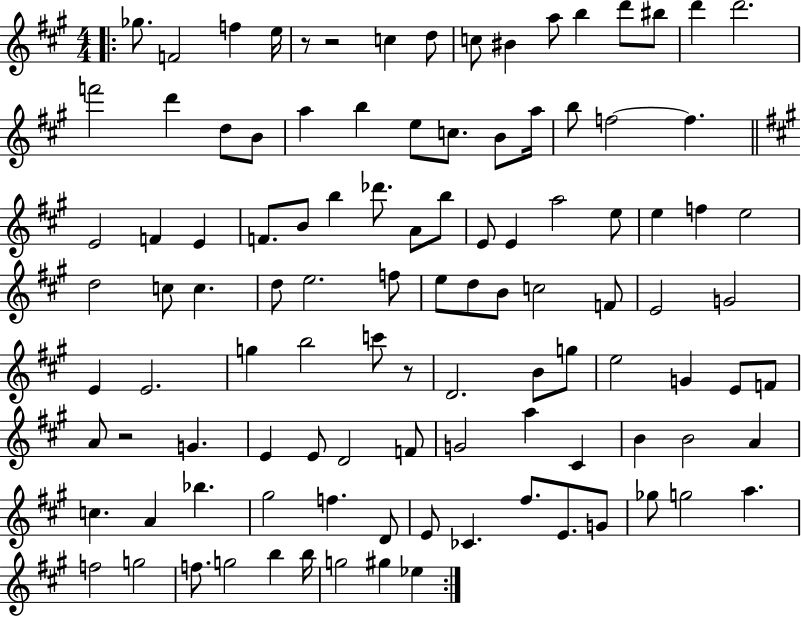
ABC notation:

X:1
T:
M:4/4
L:1/8
K:A
|: _g3/2 =F4 =f2 e/2 | z z4 =c2 d | =c ^B2 a =b2 d' ^b | d'2 d'6 |
=f'4 d'2 d B | a2 b2 e =c3/2 B a/2 | b =f4- =f3 ||
K:A
E4 =F2 E2 | =F3/2 B b2 _d'3/2 A b | E E2 a4 e | e2 =f2 e4 |
d4 =c =c3 | d e6 =f | e d B =c4 =F | E4 =G4 |
E2 E6 | =g2 b4 =c' z | D6 B =g | e4 =G2 E =F |
A z4 =G3 | E2 E D4 =F | =G4 a2 C2 | B2 B4 A2 |
=c3 A2 _b3 | g4 =f3 D | E _C3 f3/2 E3/2 =G | _g =g4 a3 |
=f4 =g4 | =f3/2 =g4 b2 b/2 | =g4 ^g2 _e2 :|